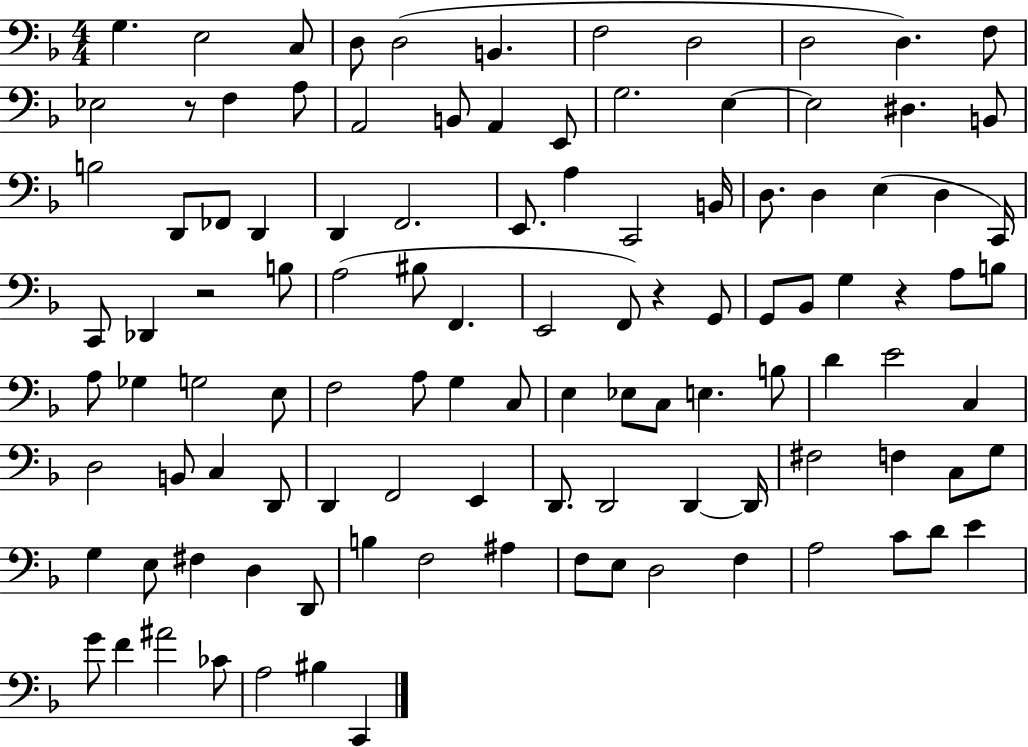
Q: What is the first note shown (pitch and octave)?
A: G3